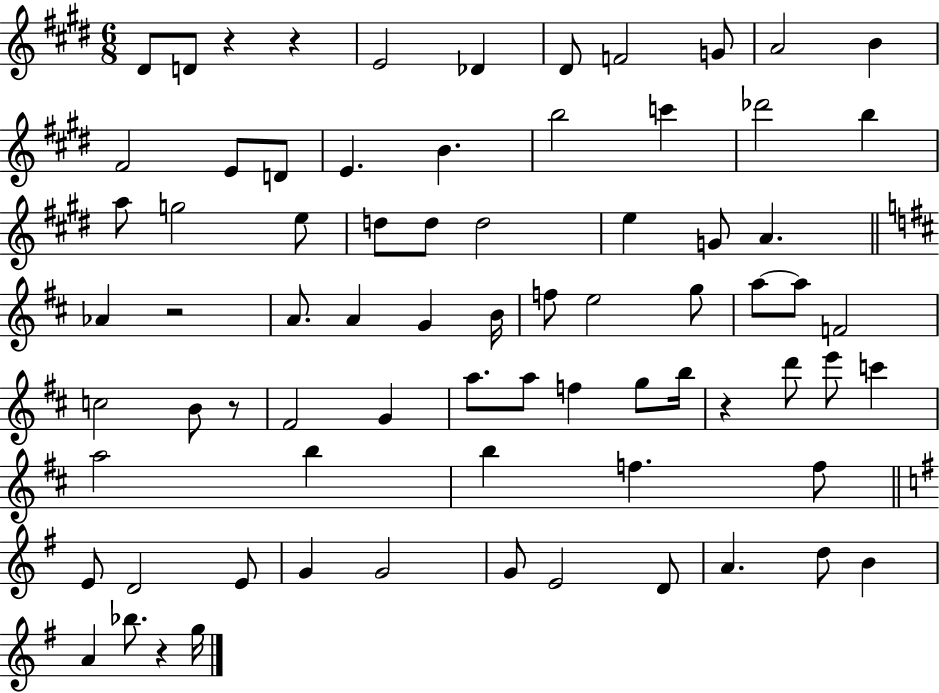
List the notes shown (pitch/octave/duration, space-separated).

D#4/e D4/e R/q R/q E4/h Db4/q D#4/e F4/h G4/e A4/h B4/q F#4/h E4/e D4/e E4/q. B4/q. B5/h C6/q Db6/h B5/q A5/e G5/h E5/e D5/e D5/e D5/h E5/q G4/e A4/q. Ab4/q R/h A4/e. A4/q G4/q B4/s F5/e E5/h G5/e A5/e A5/e F4/h C5/h B4/e R/e F#4/h G4/q A5/e. A5/e F5/q G5/e B5/s R/q D6/e E6/e C6/q A5/h B5/q B5/q F5/q. F5/e E4/e D4/h E4/e G4/q G4/h G4/e E4/h D4/e A4/q. D5/e B4/q A4/q Bb5/e. R/q G5/s